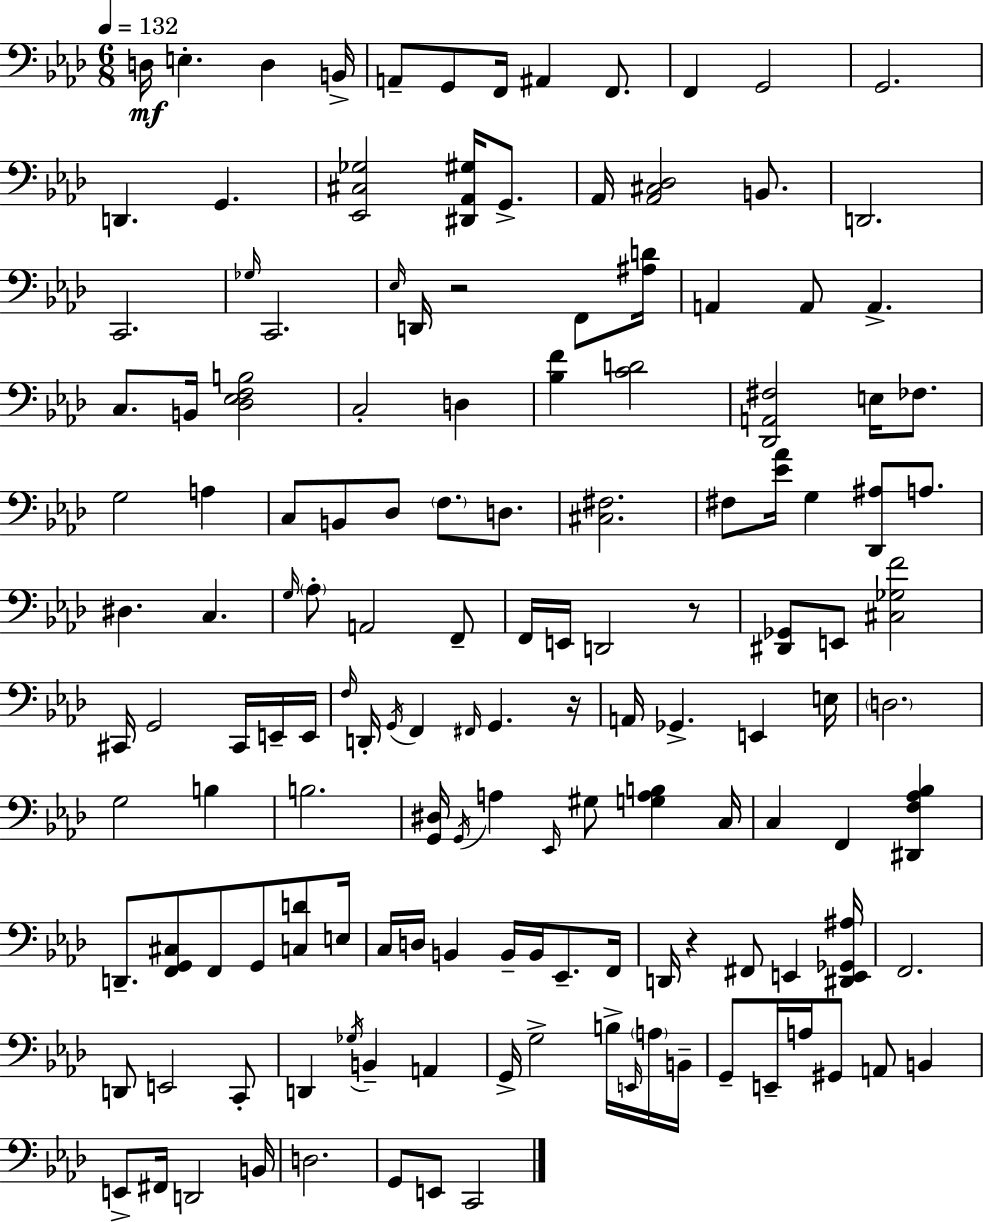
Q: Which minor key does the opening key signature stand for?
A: F minor